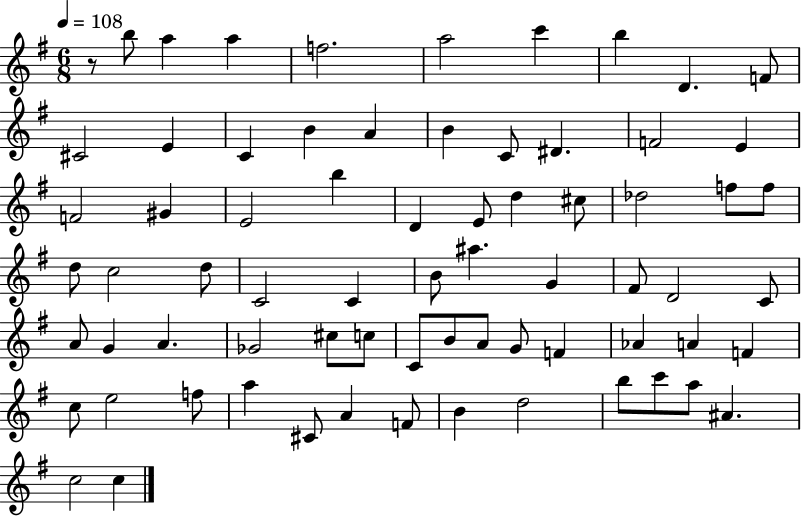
X:1
T:
M:6/8
L:1/8
Q:1/4=108
K:G
z b a2 a2 | =f6 | a4 c'2 | b2 D3 =F |
^C4 E2 | C2 B2 A2 | B2 C ^D3 | =F4 E2 |
=F4 ^G2 | E4 b2 | D2 E d2 ^c | _d4 =f =f |
d c4 d | C4 C2 | B ^a3 G2 | F D4 C |
A G2 A3 | _G4 ^c =c | C B A G =F2 | _A2 =A2 =F2 |
c e4 =f | a2 ^C A2 =F | B2 d4 | b c' a ^A3 |
c4 c2 |]